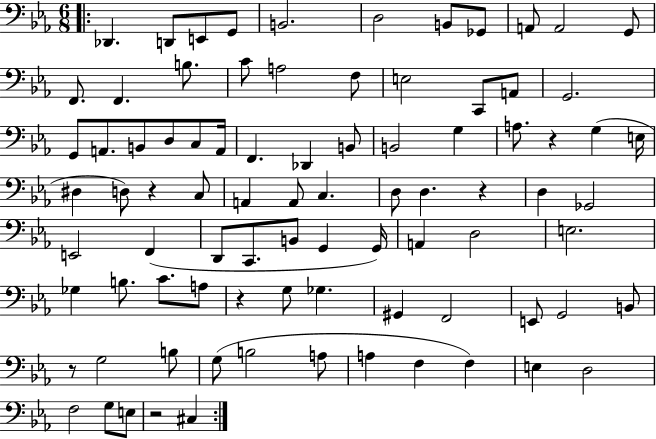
{
  \clef bass
  \numericTimeSignature
  \time 6/8
  \key ees \major
  \repeat volta 2 { \bar ".|:" des,4. d,8 e,8 g,8 | b,2. | d2 b,8 ges,8 | a,8 a,2 g,8 | \break f,8. f,4. b8. | c'8 a2 f8 | e2 c,8 a,8 | g,2. | \break g,8 a,8. b,8 d8 c8 a,16 | f,4. des,4 b,8 | b,2 g4 | a8. r4 g4( e16 | \break dis4 d8) r4 c8 | a,4 a,8 c4. | d8 d4. r4 | d4 ges,2 | \break e,2 f,4( | d,8 c,8. b,8 g,4 g,16) | a,4 d2 | e2. | \break ges4 b8. c'8. a8 | r4 g8 ges4. | gis,4 f,2 | e,8 g,2 b,8 | \break r8 g2 b8 | g8( b2 a8 | a4 f4 f4) | e4 d2 | \break f2 g8 e8 | r2 cis4 | }
}